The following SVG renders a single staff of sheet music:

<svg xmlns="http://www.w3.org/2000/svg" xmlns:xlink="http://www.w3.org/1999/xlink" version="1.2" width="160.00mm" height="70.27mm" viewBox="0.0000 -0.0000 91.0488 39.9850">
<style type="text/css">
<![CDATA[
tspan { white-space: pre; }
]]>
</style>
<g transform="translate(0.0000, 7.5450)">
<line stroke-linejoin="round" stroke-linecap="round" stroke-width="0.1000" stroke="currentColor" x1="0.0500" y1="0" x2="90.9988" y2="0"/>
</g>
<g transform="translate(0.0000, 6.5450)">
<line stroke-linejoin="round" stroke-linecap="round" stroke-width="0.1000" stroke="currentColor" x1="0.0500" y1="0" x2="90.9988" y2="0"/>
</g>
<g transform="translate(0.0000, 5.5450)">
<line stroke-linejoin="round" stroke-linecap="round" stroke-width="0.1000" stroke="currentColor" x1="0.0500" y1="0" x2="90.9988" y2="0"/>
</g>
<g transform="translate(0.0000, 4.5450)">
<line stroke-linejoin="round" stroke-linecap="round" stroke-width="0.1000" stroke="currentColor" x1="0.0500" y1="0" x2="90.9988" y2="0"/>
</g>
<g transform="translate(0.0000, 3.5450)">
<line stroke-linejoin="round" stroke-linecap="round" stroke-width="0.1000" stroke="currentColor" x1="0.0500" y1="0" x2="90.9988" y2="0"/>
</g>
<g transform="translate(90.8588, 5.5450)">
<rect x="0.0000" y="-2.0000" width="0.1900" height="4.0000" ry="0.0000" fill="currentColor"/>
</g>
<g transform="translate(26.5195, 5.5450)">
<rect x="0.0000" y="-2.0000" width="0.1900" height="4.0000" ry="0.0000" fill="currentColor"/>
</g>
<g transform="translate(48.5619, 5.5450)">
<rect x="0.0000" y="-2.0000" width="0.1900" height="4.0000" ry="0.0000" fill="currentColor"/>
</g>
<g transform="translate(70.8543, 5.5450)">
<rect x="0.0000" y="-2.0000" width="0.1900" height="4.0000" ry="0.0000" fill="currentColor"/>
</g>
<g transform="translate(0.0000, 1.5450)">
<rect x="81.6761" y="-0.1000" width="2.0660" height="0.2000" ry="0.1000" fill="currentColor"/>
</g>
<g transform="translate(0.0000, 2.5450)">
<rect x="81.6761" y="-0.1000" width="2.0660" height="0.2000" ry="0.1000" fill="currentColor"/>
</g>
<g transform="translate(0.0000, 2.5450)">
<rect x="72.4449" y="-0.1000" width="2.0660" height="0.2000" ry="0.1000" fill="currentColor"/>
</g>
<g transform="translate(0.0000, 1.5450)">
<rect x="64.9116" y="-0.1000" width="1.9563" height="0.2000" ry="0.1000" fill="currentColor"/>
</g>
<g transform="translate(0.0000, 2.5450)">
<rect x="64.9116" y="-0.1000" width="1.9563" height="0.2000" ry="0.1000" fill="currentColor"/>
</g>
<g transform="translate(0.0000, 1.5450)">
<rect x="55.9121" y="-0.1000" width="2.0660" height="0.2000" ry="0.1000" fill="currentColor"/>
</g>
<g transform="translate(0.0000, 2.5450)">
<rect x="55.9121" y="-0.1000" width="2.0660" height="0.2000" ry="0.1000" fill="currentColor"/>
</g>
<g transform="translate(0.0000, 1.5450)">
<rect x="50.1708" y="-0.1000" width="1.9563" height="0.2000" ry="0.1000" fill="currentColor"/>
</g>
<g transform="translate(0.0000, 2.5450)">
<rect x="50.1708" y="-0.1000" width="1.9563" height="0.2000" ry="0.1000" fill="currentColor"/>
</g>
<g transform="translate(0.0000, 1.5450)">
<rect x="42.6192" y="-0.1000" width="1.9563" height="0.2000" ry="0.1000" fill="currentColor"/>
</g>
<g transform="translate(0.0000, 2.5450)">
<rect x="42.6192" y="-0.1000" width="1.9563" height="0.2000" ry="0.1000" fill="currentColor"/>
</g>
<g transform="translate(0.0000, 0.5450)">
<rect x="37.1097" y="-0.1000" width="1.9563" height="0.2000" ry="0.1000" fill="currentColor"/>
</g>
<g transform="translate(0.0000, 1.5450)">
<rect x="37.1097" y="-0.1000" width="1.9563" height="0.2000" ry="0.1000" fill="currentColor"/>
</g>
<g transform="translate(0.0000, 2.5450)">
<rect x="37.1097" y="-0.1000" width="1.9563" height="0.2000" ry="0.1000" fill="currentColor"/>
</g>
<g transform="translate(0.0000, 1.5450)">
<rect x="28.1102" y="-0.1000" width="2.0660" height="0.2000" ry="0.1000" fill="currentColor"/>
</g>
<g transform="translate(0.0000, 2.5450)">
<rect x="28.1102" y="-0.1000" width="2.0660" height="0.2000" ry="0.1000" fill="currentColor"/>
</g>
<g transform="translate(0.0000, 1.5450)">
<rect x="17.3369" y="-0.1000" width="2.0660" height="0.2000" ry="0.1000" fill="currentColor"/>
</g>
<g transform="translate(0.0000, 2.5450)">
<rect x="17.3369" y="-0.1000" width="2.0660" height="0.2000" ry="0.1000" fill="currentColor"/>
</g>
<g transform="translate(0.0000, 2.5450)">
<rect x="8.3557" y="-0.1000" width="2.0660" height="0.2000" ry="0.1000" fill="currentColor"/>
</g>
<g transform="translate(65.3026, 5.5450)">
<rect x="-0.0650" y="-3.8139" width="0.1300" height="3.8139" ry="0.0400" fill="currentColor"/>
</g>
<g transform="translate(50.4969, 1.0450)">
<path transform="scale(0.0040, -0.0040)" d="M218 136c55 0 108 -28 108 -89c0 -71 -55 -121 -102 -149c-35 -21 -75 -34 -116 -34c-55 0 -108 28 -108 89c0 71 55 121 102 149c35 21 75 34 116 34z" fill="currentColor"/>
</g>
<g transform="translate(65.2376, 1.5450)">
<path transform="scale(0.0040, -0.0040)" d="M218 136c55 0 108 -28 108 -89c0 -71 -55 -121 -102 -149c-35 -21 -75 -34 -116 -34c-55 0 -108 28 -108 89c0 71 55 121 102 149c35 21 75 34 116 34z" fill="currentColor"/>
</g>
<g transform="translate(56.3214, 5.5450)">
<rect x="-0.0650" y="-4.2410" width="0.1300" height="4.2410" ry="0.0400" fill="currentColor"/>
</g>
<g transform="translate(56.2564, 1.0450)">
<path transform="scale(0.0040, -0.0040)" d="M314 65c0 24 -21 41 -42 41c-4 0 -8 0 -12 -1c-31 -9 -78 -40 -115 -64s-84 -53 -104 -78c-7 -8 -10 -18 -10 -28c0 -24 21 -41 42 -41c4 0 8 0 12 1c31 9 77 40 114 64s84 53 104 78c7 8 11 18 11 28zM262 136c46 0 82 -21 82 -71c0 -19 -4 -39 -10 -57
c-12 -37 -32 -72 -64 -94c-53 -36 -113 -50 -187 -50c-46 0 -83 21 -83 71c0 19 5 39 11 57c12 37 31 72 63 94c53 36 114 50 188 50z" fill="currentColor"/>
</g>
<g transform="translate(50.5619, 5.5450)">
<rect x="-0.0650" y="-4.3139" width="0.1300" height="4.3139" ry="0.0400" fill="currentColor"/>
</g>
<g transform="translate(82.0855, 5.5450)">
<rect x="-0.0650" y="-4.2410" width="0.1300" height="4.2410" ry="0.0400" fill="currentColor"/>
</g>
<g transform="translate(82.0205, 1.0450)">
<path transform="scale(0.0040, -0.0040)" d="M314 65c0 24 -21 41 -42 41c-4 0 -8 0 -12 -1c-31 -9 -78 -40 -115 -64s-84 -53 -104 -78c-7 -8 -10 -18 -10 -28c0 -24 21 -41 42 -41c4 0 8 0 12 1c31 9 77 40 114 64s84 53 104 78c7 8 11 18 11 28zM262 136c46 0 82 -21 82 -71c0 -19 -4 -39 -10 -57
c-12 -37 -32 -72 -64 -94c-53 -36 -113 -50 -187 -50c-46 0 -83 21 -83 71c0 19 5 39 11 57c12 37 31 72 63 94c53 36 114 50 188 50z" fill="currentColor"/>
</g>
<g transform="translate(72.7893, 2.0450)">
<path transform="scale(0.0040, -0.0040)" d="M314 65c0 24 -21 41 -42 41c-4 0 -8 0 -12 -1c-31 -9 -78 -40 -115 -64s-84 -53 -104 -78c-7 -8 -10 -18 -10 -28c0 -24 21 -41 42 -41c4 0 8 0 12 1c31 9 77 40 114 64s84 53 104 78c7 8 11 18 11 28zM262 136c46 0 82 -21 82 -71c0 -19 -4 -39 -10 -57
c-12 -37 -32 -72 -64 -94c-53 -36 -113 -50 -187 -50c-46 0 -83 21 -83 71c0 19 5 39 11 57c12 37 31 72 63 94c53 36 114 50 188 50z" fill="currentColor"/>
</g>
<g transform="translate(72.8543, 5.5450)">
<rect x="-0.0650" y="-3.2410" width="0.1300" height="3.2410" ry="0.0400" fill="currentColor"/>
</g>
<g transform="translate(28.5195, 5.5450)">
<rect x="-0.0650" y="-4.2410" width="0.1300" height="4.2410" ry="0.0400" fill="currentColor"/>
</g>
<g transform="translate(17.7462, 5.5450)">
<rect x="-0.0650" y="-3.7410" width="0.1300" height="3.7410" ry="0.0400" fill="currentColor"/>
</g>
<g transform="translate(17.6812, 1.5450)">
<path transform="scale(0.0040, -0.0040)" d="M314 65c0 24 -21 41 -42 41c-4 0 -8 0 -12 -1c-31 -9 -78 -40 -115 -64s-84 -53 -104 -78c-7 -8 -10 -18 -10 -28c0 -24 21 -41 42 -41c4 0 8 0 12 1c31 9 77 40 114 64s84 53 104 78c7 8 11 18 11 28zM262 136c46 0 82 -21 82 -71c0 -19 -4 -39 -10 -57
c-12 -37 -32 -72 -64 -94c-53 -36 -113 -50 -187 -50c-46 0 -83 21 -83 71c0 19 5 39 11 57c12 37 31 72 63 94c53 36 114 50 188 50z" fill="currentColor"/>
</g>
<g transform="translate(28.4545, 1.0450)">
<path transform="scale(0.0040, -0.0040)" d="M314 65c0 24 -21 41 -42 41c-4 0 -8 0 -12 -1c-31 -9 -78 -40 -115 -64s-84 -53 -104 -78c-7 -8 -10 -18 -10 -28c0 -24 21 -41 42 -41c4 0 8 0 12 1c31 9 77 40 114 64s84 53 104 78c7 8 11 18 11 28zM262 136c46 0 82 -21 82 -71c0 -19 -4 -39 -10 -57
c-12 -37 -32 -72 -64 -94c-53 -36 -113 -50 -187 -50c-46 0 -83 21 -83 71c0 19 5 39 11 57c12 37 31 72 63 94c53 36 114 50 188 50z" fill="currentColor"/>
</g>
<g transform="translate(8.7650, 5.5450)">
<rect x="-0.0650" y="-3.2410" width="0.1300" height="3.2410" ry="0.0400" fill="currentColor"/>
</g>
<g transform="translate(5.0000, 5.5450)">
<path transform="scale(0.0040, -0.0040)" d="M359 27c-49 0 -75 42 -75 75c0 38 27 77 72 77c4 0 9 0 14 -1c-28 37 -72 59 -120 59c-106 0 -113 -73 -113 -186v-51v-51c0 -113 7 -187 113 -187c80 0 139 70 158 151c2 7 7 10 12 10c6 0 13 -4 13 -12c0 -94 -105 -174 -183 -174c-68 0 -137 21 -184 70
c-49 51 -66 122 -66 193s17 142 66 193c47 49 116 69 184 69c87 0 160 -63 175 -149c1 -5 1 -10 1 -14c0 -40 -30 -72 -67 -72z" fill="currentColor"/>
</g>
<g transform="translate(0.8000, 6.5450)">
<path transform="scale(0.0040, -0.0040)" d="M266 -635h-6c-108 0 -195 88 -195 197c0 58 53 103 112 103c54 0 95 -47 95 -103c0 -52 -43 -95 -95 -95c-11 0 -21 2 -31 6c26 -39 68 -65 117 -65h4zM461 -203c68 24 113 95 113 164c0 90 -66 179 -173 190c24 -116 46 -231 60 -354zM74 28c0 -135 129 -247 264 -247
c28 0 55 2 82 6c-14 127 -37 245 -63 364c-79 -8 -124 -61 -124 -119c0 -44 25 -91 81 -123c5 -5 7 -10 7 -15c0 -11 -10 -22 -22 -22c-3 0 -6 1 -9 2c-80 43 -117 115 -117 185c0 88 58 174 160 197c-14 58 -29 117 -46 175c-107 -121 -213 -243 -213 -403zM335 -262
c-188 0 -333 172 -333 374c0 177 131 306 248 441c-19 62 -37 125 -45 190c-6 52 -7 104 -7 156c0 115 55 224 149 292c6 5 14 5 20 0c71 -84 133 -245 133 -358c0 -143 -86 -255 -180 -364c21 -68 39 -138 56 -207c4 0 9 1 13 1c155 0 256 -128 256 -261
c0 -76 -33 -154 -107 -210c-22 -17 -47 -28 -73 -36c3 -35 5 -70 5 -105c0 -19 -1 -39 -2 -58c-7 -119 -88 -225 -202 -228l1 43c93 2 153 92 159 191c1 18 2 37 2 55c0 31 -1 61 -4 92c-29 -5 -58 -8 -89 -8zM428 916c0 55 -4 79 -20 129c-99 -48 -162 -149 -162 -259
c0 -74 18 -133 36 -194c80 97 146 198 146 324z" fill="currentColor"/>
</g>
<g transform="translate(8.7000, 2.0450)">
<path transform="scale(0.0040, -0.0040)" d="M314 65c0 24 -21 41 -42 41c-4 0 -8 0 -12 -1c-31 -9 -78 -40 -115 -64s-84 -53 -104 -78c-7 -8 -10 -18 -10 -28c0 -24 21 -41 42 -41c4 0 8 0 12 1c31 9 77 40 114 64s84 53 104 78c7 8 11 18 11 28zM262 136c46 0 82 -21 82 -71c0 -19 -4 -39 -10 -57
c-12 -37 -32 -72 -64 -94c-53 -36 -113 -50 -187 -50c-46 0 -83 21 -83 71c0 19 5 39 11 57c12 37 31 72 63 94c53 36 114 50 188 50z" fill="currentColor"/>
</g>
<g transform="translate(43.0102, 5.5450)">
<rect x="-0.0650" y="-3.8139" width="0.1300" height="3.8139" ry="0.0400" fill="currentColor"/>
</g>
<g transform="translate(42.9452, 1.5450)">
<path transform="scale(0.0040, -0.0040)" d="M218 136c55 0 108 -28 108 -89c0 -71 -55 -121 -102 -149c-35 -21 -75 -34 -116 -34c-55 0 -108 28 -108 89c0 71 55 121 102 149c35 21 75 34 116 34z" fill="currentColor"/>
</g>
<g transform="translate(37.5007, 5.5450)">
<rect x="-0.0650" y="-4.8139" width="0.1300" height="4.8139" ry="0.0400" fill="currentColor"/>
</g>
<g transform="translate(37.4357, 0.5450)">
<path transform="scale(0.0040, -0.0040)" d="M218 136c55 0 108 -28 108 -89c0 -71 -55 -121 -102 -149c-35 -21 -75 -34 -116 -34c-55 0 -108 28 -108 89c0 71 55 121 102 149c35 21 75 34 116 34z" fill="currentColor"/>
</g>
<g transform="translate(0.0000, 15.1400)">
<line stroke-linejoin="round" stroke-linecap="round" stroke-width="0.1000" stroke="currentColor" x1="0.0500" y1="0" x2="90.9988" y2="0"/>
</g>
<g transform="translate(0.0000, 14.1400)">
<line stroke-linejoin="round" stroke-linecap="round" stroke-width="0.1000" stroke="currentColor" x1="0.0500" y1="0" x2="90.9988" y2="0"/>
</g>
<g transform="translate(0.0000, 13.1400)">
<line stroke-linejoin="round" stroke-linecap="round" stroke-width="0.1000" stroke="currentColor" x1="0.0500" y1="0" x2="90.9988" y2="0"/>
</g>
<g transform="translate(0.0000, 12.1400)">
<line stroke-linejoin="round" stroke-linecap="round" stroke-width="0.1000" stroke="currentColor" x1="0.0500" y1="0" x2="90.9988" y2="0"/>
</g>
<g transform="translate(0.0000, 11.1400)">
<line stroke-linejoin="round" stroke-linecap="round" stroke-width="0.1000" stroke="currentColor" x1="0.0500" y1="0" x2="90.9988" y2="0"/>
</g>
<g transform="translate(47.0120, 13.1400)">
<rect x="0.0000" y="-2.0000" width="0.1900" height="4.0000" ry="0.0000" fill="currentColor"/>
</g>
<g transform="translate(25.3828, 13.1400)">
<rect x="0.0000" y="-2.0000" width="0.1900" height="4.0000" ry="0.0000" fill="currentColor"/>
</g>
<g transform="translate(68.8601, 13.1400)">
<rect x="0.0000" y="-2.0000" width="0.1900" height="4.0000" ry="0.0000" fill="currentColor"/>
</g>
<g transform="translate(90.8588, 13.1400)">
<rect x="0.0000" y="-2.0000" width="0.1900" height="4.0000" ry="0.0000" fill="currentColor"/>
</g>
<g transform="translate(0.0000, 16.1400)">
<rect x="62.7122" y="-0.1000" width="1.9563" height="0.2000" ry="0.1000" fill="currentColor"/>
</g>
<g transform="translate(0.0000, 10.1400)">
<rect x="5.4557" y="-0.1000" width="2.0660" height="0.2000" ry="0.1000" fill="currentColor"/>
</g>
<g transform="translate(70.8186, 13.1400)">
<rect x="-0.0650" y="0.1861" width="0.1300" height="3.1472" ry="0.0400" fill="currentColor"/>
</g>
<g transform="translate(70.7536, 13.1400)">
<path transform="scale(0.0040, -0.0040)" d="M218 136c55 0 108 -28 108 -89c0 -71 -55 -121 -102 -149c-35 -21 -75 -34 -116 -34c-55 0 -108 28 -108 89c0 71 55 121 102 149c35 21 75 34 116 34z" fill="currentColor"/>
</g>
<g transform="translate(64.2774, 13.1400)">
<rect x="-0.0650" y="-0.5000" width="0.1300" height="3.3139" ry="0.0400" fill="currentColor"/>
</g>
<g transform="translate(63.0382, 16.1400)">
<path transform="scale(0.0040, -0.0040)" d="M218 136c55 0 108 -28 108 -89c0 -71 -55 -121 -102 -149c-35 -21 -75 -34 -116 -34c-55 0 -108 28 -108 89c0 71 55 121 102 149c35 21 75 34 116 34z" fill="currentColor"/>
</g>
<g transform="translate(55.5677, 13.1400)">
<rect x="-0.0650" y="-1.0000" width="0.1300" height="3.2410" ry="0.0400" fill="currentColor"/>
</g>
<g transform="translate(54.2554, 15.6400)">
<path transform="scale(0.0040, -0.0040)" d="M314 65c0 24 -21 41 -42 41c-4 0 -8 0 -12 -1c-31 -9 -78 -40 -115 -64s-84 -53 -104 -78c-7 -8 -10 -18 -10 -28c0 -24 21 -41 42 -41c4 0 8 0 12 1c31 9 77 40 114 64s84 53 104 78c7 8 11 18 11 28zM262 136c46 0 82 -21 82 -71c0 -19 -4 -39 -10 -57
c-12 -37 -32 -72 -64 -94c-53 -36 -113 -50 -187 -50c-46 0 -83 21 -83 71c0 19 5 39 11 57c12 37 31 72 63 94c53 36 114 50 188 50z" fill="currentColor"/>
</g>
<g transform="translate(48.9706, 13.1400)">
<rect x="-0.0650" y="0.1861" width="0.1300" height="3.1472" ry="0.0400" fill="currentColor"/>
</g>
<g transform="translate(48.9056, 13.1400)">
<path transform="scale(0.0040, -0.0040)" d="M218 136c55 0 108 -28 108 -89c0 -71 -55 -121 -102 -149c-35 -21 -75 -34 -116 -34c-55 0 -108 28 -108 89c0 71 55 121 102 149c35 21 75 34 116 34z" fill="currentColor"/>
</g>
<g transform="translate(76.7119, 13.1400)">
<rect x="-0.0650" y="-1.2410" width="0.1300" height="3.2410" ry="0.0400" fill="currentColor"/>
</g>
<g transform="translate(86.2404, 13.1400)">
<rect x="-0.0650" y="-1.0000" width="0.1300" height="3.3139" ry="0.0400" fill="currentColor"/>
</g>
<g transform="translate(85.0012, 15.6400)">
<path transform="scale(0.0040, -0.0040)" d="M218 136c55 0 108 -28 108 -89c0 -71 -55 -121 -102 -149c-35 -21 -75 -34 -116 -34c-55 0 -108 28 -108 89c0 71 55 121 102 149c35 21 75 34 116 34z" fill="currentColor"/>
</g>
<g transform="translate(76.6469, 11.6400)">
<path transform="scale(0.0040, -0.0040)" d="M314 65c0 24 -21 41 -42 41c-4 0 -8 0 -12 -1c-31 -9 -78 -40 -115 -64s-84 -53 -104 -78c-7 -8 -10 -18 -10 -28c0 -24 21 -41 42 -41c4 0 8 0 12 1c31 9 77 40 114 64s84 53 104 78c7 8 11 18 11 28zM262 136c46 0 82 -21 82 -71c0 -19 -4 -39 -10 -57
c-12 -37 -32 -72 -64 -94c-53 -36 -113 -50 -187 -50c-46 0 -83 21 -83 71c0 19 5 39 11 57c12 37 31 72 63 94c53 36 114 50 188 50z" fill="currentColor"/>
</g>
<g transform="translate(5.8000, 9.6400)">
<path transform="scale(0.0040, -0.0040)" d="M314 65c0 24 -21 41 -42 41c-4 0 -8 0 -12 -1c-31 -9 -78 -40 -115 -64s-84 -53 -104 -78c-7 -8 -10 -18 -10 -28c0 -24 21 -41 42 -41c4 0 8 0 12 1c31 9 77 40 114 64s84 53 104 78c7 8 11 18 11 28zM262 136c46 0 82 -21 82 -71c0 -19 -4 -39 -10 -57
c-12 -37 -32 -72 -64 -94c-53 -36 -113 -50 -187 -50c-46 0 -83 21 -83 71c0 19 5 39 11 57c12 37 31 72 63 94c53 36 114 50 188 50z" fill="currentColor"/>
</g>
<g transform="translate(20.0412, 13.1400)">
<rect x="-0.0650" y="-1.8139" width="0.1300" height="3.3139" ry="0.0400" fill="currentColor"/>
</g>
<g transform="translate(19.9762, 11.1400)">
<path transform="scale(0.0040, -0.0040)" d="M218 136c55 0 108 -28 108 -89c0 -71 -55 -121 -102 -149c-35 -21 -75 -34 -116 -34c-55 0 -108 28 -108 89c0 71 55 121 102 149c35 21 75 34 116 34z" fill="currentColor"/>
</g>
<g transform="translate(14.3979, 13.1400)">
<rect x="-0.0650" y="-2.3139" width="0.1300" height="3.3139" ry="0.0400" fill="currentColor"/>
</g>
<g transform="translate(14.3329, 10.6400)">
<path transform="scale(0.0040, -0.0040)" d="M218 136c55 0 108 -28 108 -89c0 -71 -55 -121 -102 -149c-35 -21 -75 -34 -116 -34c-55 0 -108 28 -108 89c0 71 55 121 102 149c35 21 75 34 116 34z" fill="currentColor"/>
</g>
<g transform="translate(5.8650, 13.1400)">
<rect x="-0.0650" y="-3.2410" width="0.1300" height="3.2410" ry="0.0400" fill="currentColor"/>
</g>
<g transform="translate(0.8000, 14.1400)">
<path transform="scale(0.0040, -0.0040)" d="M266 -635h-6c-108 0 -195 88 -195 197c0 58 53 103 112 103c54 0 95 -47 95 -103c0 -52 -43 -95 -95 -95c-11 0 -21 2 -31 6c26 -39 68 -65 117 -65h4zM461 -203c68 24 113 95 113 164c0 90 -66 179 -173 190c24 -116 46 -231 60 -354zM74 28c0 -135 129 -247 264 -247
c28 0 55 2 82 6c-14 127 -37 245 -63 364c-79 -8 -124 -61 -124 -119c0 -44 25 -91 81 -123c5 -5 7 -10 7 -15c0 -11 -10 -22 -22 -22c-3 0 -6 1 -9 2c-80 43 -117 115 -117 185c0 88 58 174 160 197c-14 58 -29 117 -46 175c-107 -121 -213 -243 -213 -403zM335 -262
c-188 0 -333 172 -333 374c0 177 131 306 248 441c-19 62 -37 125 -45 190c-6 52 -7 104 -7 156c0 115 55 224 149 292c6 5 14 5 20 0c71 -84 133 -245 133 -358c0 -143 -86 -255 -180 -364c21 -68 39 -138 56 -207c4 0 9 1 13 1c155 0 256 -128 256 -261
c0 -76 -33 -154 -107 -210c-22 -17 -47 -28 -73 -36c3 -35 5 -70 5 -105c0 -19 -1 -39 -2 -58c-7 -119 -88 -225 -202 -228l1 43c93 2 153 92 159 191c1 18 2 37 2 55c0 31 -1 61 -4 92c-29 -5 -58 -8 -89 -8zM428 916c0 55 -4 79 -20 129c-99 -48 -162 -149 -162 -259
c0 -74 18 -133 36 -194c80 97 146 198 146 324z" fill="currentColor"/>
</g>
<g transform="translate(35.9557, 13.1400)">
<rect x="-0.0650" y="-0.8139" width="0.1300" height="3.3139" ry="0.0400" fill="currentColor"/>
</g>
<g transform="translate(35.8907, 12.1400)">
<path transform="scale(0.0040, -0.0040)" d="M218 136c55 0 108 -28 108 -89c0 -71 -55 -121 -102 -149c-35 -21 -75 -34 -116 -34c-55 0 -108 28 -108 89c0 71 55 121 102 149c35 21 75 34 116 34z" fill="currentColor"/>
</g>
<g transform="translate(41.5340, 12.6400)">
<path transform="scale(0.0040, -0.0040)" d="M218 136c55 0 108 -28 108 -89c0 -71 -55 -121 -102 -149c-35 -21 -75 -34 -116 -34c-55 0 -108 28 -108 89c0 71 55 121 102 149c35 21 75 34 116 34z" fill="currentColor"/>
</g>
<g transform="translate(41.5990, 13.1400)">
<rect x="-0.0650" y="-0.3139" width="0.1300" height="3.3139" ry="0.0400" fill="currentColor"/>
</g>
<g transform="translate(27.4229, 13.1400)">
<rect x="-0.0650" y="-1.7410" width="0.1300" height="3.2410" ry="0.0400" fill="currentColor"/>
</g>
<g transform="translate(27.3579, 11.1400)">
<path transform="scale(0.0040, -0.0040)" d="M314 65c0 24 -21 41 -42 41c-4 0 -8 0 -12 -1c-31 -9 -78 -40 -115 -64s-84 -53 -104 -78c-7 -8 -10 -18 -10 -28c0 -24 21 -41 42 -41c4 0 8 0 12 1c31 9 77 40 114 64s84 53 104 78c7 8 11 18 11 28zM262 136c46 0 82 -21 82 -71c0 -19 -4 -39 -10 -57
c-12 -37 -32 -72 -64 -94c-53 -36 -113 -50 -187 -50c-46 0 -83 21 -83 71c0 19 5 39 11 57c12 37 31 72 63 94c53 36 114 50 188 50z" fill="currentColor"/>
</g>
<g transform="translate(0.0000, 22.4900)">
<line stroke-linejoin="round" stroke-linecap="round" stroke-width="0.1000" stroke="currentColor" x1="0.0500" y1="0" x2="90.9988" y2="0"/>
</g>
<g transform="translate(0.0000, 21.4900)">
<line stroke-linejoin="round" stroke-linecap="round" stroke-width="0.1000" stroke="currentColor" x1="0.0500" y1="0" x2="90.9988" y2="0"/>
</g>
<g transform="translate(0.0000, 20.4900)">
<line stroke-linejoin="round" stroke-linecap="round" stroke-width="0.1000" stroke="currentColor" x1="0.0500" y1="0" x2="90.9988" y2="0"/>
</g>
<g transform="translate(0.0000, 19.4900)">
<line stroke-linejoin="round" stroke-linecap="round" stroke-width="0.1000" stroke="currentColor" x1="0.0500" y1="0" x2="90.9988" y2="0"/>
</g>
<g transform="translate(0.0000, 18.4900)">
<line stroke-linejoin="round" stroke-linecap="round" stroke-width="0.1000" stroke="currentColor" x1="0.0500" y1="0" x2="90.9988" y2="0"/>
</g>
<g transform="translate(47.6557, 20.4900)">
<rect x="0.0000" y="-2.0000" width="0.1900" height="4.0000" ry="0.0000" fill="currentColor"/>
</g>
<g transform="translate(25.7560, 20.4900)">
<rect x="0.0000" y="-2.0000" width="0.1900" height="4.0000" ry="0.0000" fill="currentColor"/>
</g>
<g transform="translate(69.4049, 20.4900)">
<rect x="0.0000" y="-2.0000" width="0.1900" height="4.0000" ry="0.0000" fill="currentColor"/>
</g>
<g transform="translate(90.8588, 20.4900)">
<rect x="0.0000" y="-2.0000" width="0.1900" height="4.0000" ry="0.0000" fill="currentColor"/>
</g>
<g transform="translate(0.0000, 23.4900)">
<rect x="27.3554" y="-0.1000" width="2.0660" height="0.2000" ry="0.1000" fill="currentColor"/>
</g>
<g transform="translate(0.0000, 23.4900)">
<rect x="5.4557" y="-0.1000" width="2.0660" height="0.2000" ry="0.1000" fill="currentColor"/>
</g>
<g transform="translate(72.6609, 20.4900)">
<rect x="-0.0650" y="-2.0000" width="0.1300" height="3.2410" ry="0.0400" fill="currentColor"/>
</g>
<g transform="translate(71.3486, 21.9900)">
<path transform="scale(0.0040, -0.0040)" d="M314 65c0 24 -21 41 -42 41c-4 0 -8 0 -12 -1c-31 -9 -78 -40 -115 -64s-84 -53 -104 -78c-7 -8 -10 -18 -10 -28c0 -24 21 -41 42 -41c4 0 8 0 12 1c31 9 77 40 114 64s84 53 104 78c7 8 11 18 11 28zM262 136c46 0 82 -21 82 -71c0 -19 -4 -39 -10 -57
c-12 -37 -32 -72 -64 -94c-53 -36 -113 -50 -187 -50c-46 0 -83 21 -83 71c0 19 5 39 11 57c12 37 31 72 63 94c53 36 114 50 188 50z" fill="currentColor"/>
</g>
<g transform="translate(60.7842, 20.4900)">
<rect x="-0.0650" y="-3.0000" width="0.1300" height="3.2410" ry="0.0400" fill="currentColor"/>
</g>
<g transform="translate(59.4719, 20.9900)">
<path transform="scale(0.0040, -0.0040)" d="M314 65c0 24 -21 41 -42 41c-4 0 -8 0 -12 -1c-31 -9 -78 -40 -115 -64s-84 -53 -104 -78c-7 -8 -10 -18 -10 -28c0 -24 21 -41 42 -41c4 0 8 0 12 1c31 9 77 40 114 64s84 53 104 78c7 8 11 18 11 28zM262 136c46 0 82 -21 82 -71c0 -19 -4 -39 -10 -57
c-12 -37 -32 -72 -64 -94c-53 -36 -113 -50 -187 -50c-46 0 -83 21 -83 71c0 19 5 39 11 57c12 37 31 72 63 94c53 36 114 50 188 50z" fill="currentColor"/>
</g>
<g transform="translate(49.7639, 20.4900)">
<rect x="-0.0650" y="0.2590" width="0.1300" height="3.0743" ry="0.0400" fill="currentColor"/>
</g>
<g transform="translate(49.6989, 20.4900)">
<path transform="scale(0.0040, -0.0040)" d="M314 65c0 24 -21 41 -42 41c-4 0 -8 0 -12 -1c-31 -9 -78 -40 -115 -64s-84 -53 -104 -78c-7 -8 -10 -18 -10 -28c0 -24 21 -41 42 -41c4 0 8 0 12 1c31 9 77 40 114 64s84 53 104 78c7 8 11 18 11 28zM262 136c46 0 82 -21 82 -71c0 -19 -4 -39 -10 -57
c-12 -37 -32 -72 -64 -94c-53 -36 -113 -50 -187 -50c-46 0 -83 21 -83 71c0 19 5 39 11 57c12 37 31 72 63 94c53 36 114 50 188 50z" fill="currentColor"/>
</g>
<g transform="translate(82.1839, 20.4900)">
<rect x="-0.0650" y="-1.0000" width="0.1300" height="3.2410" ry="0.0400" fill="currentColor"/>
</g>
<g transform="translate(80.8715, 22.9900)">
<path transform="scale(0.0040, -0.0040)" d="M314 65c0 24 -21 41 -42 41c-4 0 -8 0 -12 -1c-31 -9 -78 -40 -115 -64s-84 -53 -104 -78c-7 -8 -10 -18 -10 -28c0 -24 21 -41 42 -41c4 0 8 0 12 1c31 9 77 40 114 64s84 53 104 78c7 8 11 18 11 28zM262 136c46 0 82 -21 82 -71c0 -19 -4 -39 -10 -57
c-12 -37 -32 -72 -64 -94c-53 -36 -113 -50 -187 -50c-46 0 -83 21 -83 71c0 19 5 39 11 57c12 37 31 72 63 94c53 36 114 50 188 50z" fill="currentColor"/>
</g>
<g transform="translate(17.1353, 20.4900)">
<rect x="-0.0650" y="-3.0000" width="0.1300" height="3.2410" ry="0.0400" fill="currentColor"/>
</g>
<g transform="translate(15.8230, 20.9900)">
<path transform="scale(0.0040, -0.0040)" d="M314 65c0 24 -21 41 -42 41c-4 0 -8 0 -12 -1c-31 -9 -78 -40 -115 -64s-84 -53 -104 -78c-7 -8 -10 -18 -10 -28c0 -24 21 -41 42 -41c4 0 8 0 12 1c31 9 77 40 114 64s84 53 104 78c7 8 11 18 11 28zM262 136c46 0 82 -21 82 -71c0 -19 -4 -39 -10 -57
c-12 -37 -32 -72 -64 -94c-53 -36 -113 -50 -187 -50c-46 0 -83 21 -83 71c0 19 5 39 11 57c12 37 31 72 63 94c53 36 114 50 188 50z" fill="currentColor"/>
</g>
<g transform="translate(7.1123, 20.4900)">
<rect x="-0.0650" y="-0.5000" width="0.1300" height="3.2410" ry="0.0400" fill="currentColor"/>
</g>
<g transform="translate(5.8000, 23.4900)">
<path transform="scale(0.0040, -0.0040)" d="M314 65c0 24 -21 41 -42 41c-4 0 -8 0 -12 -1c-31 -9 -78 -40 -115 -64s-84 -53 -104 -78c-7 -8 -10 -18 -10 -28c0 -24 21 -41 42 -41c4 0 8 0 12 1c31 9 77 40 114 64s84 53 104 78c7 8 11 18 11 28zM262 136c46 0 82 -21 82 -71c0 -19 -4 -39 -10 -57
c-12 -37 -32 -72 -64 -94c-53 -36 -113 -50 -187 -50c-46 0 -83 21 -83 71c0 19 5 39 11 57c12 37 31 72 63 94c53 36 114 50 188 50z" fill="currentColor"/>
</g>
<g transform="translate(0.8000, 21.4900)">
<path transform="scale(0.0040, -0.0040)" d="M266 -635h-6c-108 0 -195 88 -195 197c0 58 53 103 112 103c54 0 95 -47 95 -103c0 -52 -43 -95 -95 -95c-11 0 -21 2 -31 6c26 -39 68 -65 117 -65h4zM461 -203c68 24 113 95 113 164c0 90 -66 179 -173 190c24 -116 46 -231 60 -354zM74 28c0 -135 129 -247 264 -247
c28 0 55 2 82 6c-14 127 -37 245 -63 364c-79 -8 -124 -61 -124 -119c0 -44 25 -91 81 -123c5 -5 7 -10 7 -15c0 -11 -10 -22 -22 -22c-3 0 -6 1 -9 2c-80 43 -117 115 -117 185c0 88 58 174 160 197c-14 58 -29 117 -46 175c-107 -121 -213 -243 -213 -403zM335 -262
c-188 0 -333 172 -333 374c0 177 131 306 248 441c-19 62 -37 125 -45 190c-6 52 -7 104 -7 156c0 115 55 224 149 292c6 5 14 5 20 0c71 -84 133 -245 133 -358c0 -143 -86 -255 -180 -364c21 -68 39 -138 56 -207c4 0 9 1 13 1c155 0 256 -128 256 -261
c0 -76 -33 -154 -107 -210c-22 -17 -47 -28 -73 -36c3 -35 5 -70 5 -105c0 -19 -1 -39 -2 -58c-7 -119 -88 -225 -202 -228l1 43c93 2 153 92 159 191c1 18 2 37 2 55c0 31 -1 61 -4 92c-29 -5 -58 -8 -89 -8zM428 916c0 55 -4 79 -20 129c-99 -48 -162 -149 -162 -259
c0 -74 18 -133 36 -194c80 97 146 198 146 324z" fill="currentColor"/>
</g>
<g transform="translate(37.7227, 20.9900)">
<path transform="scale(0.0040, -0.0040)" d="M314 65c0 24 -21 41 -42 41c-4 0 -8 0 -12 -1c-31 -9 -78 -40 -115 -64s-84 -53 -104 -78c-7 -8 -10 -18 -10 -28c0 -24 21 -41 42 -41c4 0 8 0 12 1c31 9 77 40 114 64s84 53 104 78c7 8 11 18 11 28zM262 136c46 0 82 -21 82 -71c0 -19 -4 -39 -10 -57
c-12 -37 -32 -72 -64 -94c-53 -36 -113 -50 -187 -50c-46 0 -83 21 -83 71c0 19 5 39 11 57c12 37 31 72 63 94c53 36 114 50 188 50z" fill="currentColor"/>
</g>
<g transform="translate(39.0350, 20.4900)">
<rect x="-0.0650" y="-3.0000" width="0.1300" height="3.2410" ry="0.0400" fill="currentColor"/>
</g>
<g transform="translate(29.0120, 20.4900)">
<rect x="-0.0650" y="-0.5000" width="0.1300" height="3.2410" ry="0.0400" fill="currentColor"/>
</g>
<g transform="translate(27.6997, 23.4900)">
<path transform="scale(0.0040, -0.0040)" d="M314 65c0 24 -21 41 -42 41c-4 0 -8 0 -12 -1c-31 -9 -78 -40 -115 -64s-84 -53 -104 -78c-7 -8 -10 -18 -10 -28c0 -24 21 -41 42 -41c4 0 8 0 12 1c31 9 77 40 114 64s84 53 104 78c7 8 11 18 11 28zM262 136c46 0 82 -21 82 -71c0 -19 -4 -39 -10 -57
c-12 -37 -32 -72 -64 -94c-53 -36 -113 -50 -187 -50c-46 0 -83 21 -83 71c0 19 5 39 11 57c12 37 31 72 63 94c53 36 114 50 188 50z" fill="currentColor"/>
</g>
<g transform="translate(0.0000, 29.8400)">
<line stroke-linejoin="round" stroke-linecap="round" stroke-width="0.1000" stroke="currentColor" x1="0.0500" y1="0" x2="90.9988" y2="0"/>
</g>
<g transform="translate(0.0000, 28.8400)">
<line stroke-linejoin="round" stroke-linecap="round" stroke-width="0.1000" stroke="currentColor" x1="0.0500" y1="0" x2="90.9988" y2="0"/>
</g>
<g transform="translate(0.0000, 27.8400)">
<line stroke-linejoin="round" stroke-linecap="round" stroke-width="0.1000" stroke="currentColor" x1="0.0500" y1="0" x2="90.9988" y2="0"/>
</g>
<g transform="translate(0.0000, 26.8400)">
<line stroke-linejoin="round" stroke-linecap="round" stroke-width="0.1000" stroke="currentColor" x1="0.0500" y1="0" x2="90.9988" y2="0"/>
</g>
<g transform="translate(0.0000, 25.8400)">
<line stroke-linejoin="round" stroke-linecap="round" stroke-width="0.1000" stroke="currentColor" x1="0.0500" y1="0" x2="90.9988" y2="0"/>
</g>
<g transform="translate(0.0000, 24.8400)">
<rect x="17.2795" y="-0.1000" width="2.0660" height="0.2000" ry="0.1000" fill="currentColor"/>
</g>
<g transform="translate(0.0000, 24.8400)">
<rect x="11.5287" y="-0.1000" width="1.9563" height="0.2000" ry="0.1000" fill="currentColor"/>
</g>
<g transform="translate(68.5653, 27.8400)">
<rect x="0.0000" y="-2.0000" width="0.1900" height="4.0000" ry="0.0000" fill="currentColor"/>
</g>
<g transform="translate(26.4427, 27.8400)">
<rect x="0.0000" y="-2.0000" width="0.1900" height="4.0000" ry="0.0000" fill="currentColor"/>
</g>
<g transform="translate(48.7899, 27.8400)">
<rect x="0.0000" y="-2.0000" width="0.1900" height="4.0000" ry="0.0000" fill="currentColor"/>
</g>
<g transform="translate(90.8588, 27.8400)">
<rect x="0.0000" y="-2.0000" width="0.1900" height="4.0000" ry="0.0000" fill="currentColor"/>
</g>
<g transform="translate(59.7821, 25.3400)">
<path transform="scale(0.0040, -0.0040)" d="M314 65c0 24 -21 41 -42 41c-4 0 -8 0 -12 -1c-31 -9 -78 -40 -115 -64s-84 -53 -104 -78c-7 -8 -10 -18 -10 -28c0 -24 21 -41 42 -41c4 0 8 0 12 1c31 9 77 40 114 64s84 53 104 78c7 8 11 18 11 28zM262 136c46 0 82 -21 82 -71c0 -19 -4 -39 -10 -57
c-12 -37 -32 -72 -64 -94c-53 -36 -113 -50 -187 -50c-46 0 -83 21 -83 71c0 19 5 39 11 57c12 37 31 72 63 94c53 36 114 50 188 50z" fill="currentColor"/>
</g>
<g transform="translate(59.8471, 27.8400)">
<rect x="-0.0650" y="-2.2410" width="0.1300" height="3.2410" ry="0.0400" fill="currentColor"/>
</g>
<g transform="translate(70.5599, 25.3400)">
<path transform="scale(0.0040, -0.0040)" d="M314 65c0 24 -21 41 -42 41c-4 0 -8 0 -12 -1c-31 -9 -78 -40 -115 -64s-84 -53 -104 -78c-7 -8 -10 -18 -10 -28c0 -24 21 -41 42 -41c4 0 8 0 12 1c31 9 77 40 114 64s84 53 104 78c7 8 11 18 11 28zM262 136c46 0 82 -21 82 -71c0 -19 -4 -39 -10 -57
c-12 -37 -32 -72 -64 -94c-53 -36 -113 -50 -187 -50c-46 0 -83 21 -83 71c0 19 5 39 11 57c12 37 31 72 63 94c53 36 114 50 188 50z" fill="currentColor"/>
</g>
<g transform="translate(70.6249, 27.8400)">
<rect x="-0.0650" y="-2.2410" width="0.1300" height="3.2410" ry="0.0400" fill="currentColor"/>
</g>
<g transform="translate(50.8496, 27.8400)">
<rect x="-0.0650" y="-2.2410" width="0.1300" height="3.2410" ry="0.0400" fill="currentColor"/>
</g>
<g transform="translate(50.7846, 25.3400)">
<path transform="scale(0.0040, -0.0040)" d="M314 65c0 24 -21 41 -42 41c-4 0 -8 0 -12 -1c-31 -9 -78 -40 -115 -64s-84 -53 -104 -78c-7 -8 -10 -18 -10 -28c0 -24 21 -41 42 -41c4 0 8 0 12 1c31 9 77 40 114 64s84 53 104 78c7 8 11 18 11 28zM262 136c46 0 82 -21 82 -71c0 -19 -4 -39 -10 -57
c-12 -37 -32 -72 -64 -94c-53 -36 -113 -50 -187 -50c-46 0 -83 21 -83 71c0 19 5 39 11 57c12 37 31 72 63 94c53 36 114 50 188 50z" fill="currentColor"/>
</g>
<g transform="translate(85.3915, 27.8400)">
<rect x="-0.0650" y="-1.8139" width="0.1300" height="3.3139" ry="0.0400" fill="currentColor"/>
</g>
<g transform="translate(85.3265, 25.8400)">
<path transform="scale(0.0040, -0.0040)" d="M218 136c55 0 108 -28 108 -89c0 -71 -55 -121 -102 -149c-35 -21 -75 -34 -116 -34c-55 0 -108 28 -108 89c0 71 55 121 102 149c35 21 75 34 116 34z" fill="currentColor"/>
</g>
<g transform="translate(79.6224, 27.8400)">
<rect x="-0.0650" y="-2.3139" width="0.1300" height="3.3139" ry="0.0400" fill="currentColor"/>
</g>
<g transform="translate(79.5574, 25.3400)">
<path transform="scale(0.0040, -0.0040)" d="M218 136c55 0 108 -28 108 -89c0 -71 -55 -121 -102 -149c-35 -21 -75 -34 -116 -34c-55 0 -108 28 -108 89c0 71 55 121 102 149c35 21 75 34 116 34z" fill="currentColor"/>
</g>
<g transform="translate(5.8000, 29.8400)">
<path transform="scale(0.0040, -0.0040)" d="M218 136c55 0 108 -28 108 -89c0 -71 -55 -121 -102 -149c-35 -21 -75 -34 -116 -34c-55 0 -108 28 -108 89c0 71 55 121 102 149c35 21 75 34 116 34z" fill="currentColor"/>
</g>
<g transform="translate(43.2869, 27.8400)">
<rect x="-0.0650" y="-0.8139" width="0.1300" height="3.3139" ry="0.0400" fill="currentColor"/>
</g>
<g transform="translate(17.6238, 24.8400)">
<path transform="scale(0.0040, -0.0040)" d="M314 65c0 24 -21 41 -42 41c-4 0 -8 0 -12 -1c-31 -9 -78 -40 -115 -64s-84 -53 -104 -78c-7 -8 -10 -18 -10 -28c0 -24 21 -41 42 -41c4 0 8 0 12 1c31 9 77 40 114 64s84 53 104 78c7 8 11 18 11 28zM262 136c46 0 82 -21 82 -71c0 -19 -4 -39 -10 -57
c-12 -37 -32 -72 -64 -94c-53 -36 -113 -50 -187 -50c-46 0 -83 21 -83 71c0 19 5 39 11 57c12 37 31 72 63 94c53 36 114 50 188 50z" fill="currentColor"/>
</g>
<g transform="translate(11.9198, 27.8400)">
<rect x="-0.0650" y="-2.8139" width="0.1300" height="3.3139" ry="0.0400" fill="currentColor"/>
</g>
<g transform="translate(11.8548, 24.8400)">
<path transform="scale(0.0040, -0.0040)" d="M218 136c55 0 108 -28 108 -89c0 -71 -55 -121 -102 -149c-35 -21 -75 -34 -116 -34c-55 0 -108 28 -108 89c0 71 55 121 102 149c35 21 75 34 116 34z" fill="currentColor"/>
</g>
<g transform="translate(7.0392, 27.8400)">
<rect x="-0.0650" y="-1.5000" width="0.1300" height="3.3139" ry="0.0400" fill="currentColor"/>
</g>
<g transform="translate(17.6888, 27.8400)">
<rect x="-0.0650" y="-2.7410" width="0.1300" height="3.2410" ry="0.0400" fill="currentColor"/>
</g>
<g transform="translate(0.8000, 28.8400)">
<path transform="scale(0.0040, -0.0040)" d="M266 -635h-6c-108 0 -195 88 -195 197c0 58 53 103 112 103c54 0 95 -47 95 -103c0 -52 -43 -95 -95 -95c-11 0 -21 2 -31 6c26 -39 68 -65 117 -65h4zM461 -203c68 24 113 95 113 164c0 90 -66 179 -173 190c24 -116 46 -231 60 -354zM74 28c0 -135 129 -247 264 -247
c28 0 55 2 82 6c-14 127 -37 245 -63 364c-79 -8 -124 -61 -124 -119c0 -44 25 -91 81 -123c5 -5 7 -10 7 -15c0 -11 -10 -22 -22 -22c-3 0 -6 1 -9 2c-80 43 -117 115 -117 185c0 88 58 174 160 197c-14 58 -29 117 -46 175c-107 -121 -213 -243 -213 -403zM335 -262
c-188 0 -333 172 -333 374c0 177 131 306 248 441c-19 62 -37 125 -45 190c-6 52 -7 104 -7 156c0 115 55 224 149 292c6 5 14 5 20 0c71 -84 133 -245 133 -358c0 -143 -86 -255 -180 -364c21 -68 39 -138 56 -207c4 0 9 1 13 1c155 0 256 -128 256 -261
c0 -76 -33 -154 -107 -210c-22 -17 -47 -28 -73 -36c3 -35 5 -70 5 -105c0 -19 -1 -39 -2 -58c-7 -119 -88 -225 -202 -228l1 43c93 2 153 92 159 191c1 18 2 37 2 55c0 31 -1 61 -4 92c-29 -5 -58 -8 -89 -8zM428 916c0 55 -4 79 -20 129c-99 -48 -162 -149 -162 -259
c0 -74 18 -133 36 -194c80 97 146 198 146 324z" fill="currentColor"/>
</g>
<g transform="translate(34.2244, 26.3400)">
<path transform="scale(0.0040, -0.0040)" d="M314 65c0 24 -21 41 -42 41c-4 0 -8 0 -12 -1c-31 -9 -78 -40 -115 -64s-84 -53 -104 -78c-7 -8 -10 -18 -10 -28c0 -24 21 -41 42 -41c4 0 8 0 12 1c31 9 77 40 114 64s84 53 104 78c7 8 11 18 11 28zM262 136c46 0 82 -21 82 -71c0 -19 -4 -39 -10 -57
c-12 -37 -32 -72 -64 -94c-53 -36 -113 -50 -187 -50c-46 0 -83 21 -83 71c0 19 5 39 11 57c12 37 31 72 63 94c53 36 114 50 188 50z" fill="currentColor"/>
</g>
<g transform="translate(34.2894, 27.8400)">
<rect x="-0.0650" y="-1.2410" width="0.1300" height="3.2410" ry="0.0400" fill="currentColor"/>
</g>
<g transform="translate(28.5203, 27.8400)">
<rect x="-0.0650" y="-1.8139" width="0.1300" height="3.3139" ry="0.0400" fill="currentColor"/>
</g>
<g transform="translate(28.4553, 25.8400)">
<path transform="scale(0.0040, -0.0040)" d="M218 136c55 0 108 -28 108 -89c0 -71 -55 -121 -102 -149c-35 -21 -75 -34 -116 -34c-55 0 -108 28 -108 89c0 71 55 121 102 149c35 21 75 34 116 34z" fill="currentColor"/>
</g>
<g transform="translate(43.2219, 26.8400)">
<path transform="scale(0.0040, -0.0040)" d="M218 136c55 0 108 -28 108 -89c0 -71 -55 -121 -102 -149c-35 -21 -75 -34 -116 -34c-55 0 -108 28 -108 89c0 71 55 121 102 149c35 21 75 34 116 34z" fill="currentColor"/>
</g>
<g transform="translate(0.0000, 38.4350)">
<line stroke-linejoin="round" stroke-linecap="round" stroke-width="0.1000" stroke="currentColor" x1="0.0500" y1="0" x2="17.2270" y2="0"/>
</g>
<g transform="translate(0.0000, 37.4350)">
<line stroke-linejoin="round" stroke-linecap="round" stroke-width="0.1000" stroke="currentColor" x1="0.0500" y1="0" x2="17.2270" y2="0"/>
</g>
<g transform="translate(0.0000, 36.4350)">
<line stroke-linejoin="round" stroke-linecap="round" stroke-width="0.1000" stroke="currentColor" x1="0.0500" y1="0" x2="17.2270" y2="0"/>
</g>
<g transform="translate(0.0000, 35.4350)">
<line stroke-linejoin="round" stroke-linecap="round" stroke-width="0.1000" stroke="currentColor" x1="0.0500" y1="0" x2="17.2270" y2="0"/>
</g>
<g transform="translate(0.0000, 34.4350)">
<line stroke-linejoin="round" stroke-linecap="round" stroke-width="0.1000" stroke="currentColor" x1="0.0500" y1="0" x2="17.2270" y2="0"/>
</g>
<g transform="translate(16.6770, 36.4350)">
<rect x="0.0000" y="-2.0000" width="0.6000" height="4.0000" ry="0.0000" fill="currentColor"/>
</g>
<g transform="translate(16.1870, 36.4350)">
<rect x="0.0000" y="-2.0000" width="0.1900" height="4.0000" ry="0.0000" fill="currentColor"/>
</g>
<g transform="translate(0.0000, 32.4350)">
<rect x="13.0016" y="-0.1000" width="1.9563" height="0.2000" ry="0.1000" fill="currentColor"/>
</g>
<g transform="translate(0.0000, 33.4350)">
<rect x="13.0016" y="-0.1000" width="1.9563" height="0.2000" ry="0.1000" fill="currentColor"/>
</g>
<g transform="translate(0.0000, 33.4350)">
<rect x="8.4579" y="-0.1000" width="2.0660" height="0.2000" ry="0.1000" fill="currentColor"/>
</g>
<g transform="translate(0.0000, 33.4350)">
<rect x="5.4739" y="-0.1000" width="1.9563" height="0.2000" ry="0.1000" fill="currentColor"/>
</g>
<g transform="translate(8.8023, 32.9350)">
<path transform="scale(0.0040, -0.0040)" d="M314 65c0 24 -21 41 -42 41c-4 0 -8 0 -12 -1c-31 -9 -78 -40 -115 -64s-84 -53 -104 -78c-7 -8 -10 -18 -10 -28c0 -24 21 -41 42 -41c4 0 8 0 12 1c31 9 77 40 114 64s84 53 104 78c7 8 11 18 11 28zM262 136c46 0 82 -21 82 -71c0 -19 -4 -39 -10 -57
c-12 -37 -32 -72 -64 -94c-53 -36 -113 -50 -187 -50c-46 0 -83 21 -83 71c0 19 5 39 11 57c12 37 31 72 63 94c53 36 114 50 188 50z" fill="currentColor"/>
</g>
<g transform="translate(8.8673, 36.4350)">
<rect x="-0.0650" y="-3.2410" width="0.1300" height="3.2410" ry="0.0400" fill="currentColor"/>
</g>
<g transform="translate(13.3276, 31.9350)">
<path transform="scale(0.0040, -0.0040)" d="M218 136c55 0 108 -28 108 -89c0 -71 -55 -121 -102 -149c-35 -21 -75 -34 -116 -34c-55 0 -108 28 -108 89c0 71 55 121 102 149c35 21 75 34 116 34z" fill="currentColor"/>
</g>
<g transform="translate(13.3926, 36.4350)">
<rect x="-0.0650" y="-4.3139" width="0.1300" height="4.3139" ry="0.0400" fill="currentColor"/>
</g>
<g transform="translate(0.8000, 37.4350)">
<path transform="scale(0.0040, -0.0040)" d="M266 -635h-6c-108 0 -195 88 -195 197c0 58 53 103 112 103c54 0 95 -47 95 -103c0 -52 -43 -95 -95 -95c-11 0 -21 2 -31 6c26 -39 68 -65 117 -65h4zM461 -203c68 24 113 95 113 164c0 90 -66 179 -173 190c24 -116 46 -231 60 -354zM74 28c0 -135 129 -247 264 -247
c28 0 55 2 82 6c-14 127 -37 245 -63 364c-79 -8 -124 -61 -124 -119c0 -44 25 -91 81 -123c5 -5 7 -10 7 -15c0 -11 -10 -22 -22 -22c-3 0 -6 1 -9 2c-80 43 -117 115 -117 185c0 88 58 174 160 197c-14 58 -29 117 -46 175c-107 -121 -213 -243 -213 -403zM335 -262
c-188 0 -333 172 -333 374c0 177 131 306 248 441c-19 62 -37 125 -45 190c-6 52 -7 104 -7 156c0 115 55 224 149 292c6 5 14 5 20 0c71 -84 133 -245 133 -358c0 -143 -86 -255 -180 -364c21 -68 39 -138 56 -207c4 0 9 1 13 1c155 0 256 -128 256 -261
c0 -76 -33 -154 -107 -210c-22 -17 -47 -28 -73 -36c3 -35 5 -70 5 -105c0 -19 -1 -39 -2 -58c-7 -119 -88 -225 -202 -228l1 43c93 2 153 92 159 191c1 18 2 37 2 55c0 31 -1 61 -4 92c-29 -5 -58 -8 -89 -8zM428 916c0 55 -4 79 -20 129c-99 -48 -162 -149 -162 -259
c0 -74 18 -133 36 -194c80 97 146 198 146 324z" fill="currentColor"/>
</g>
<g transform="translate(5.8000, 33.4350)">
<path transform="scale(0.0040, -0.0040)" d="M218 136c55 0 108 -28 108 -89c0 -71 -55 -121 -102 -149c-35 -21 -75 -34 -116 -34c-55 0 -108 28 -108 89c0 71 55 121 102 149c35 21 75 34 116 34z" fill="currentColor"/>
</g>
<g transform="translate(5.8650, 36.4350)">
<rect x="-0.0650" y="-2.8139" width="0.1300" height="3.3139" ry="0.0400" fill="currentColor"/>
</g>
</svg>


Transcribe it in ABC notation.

X:1
T:
M:C
L:1/8
K:C
b4 c'4 | d'4 e'2 c'2 | d'2 d'4 c'2 | b4 d'4 |
b4 g2 f2 | f4 d2 c2 | B2 D4 C2 | B2 e4 D2 |
C4 A4 | C4 A4 | B4 A4 | F4 D4 |
E2 a2 a4 | f2 e4 d2 | g4 g4 | g4 g2 f2 |
a2 b4 d'2 |]